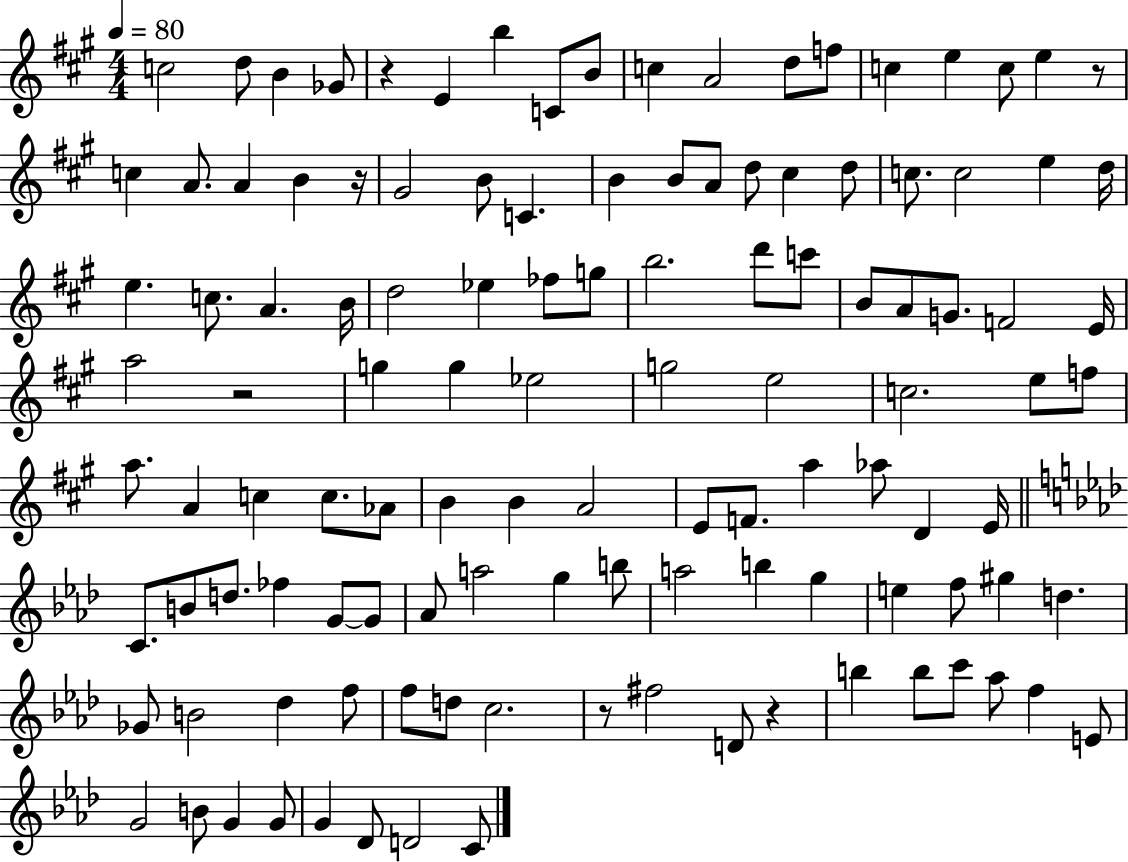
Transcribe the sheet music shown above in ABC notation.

X:1
T:
M:4/4
L:1/8
Q:1/4=80
K:A
=c4 d B2 _G | z2 E2 b2 =C B | =c2 A4 d =f | =c2 e2 =c e2 z |
=c2 A3/2 A2 B2 z/2 | G4 B =C3 | B2 B A d c2 d | =c3/2 =c4 e2 d/2 |
e3 =c3/2 A3 B/2 | d4 _e2 _f =g | b6 d' =c' | B A =G3/2 =F4 E/2 |
a4 z4 | =g2 =g2 _e4 | =g4 e4 | =c6 e =f |
a3/2 A2 =c2 =c3/2 _A | B2 B2 A4 | E =F3/2 a2 _a D2 E/2 ||
K:Fm
C3/2 =B =d3/2 _f2 G- G | A =a4 g2 =b | =a4 =b2 g2 | =e2 f ^g2 =d3 |
_G =B4 d2 f | f =d c6 | z ^f4 =D z2 | =b2 =b c' a f2 =E |
G4 =B G2 G | G2 D =D4 C |]